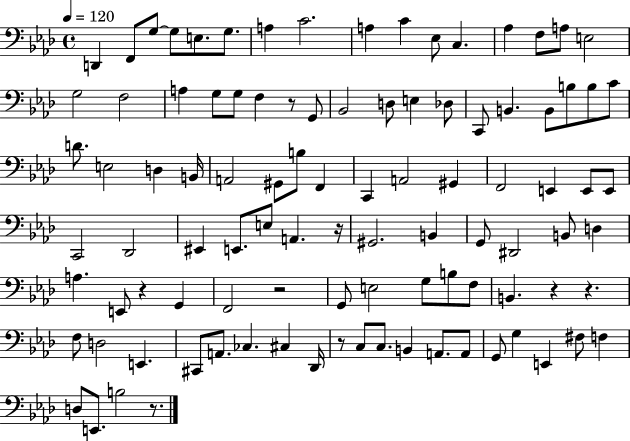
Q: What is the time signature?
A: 4/4